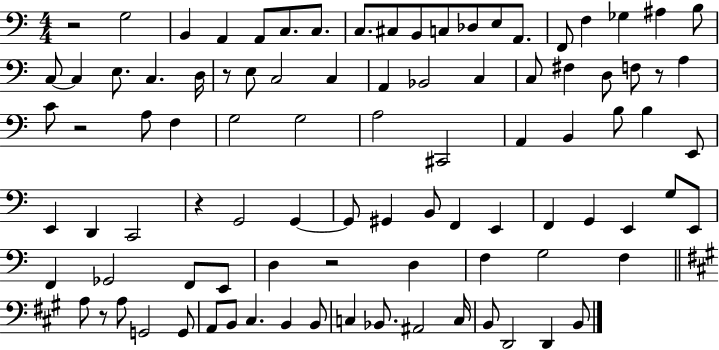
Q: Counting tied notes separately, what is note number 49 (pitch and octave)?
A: C2